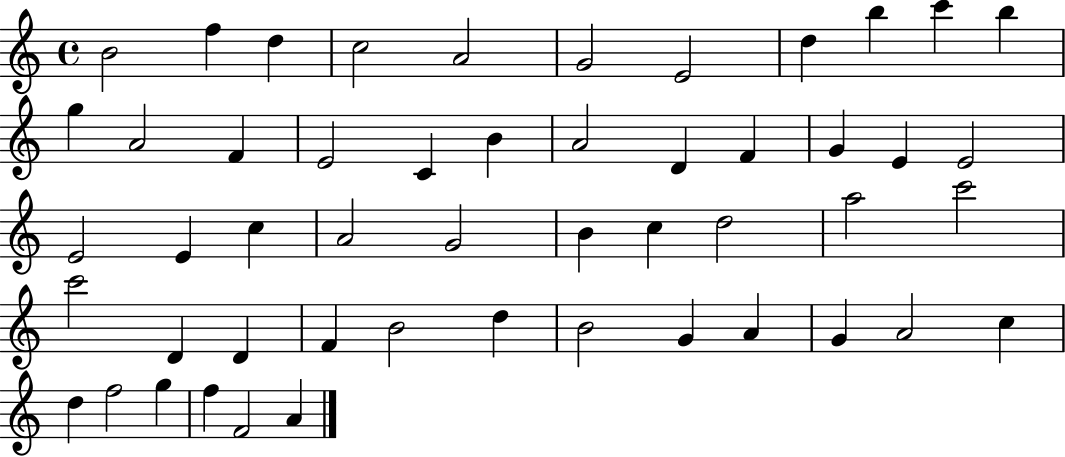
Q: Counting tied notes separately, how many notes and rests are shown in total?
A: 51